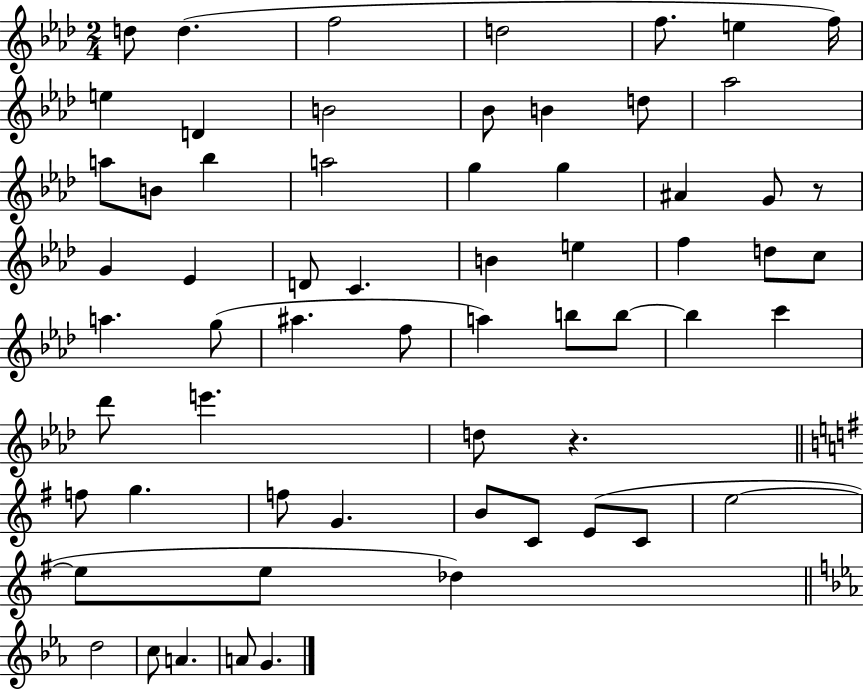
D5/e D5/q. F5/h D5/h F5/e. E5/q F5/s E5/q D4/q B4/h Bb4/e B4/q D5/e Ab5/h A5/e B4/e Bb5/q A5/h G5/q G5/q A#4/q G4/e R/e G4/q Eb4/q D4/e C4/q. B4/q E5/q F5/q D5/e C5/e A5/q. G5/e A#5/q. F5/e A5/q B5/e B5/e B5/q C6/q Db6/e E6/q. D5/e R/q. F5/e G5/q. F5/e G4/q. B4/e C4/e E4/e C4/e E5/h E5/e E5/e Db5/q D5/h C5/e A4/q. A4/e G4/q.